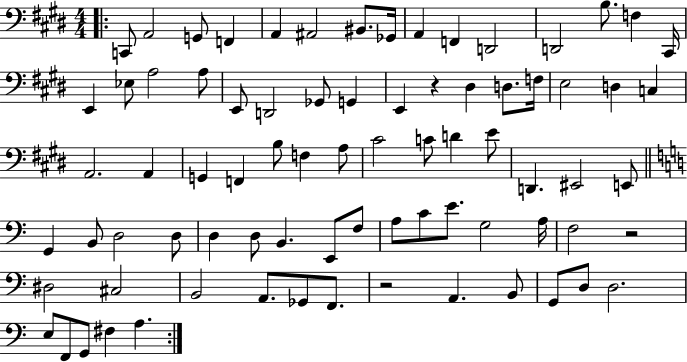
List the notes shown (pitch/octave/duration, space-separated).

C2/e A2/h G2/e F2/q A2/q A#2/h B#2/e. Gb2/s A2/q F2/q D2/h D2/h B3/e. F3/q C#2/s E2/q Eb3/e A3/h A3/e E2/e D2/h Gb2/e G2/q E2/q R/q D#3/q D3/e. F3/s E3/h D3/q C3/q A2/h. A2/q G2/q F2/q B3/e F3/q A3/e C#4/h C4/e D4/q E4/e D2/q. E#2/h E2/e G2/q B2/e D3/h D3/e D3/q D3/e B2/q. E2/e F3/e A3/e C4/e E4/e. G3/h A3/s F3/h R/h D#3/h C#3/h B2/h A2/e. Gb2/e F2/e. R/h A2/q. B2/e G2/e D3/e D3/h. E3/e F2/e G2/e F#3/q A3/q.